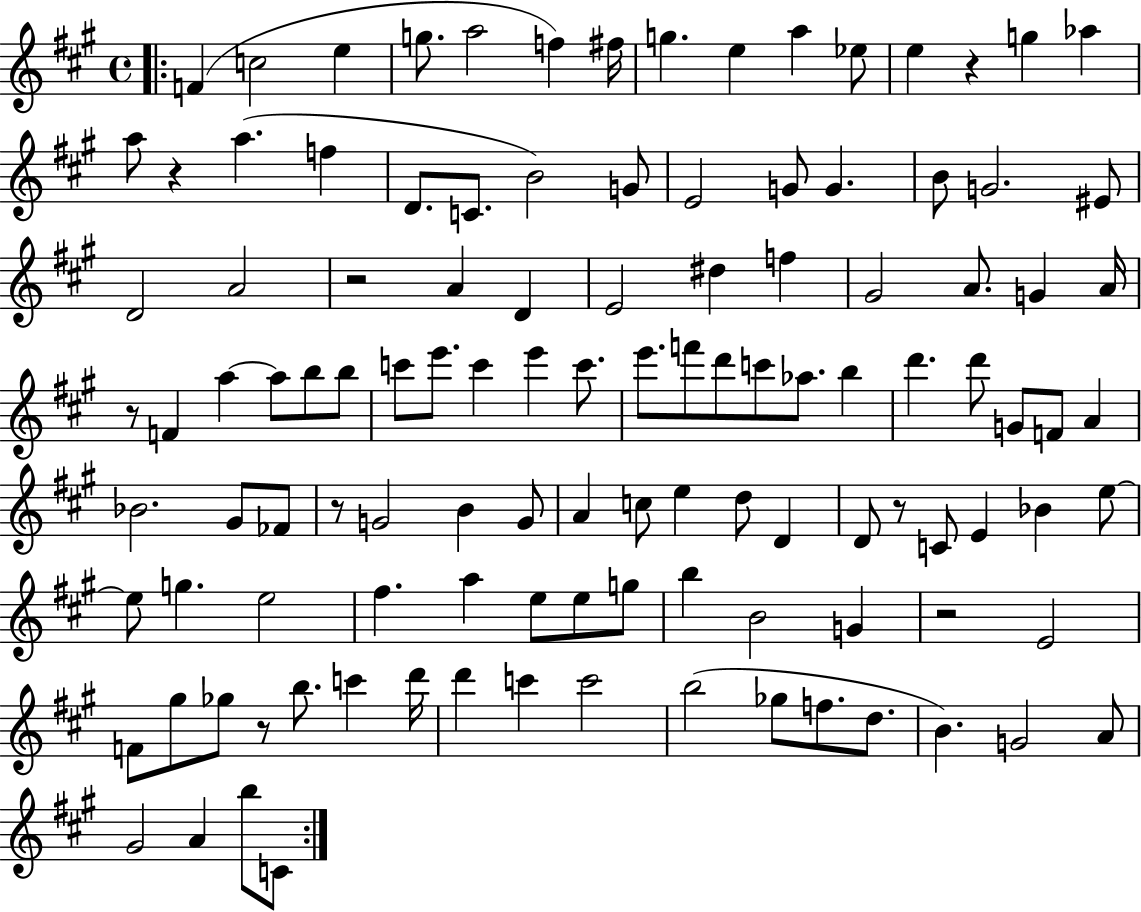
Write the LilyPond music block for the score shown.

{
  \clef treble
  \time 4/4
  \defaultTimeSignature
  \key a \major
  \repeat volta 2 { \bar ".|:" f'4( c''2 e''4 | g''8. a''2 f''4) fis''16 | g''4. e''4 a''4 ees''8 | e''4 r4 g''4 aes''4 | \break a''8 r4 a''4.( f''4 | d'8. c'8. b'2) g'8 | e'2 g'8 g'4. | b'8 g'2. eis'8 | \break d'2 a'2 | r2 a'4 d'4 | e'2 dis''4 f''4 | gis'2 a'8. g'4 a'16 | \break r8 f'4 a''4~ a''8 b''8 b''8 | c'''8 e'''8. c'''4 e'''4 c'''8. | e'''8. f'''8 d'''8 c'''8 aes''8. b''4 | d'''4. d'''8 g'8 f'8 a'4 | \break bes'2. gis'8 fes'8 | r8 g'2 b'4 g'8 | a'4 c''8 e''4 d''8 d'4 | d'8 r8 c'8 e'4 bes'4 e''8~ | \break e''8 g''4. e''2 | fis''4. a''4 e''8 e''8 g''8 | b''4 b'2 g'4 | r2 e'2 | \break f'8 gis''8 ges''8 r8 b''8. c'''4 d'''16 | d'''4 c'''4 c'''2 | b''2( ges''8 f''8. d''8. | b'4.) g'2 a'8 | \break gis'2 a'4 b''8 c'8 | }
}